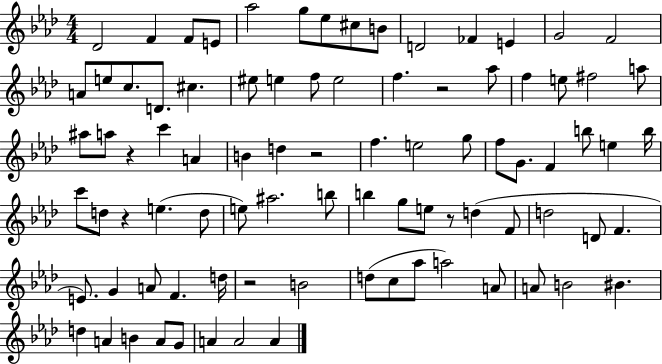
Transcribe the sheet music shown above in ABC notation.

X:1
T:
M:4/4
L:1/8
K:Ab
D4 F2 F =E | a4 g e ^c =B | =D4 _F2 =E2 | G4 F4 |
=A =e c3/2 =D3/2 ^c3 | ^e =e2 f =e4 | f3 z4 a | f2 =e ^f4 =a |
^a =a z2 c'2 =A2 | =B2 =d2 z4 | f3 =e4 g | f G3/2 F2 =b =e2 =b/2 |
c' =d z2 (=e3 =d | =e) ^a6 =b | =b2 g =e z (=d2 F | =d4 =D F3 |
=E3/2) G2 =A F3 =d/2 | z4 =B4 | (=d c a =a4) =A | =A =B4 ^B3 |
=d2 =A2 =B2 =A G | =A2 =A4 =A2 |]